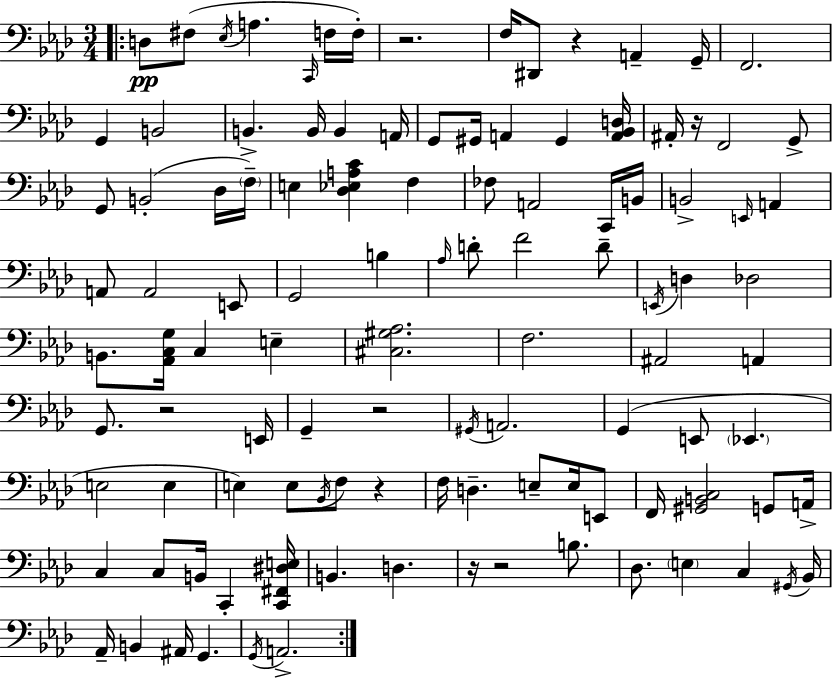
D3/e F#3/e {Eb3/s} A3/q. {C2/s} F3/s F3/s R/h. F3/s D#2/e R/q A2/q G2/s F2/h. G2/q B2/h B2/q. B2/s B2/q A2/s G2/e G#2/s A2/q G#2/q [A2,Bb2,D3]/s A#2/s R/s F2/h G2/e G2/e B2/h Db3/s F3/s E3/q [Db3,Eb3,A3,C4]/q F3/q Fb3/e A2/h C2/s B2/s B2/h {E2/s} A2/q A2/e A2/h E2/e G2/h B3/q {Ab3/s} D4/e F4/h D4/e {E2/s} D3/q Db3/h B2/e. [Ab2,C3,G3]/s C3/q E3/q [C#3,G#3,Ab3]/h. F3/h. A#2/h A2/q G2/e. R/h E2/s G2/q R/h {G#2/s} A2/h. G2/q E2/e Eb2/q. E3/h E3/q E3/q E3/e {Bb2/s} F3/e R/q F3/s D3/q. E3/e E3/s E2/e F2/s [G#2,B2,C3]/h G2/e A2/s C3/q C3/e B2/s C2/q [C2,F#2,D#3,E3]/s B2/q. D3/q. R/s R/h B3/e. Db3/e. E3/q C3/q {G#2/s} Bb2/s Ab2/s B2/q A#2/s G2/q. {G2/s} A2/h.